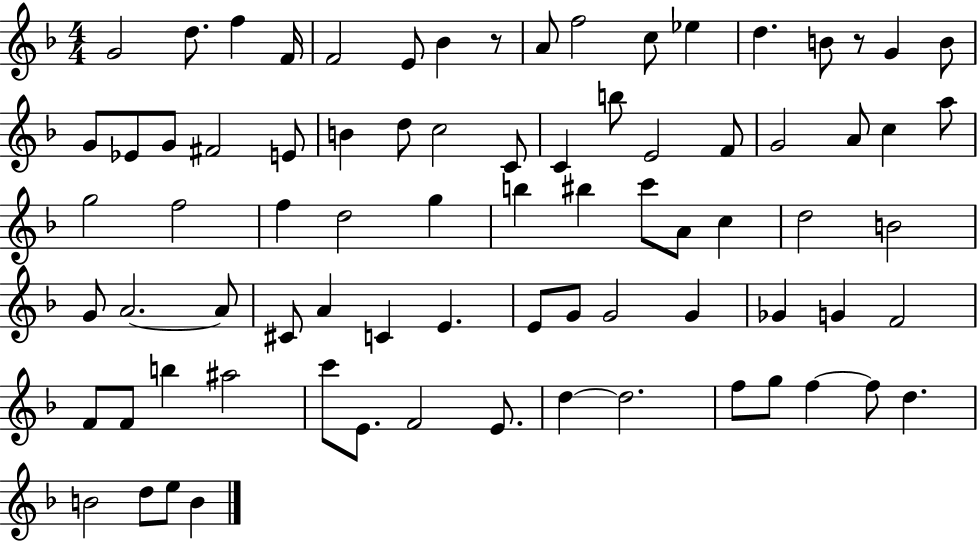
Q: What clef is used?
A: treble